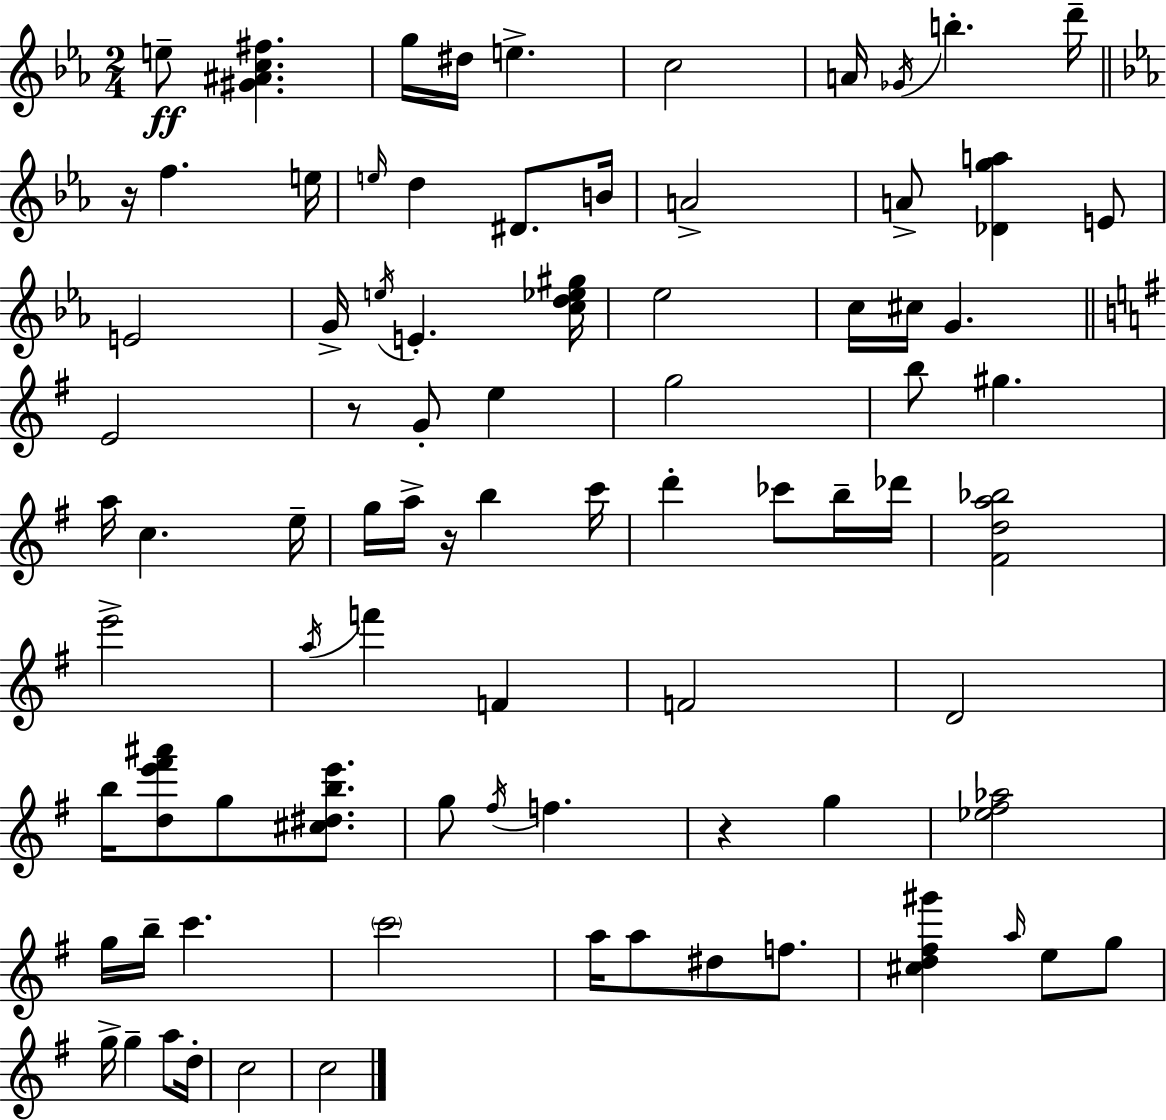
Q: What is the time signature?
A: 2/4